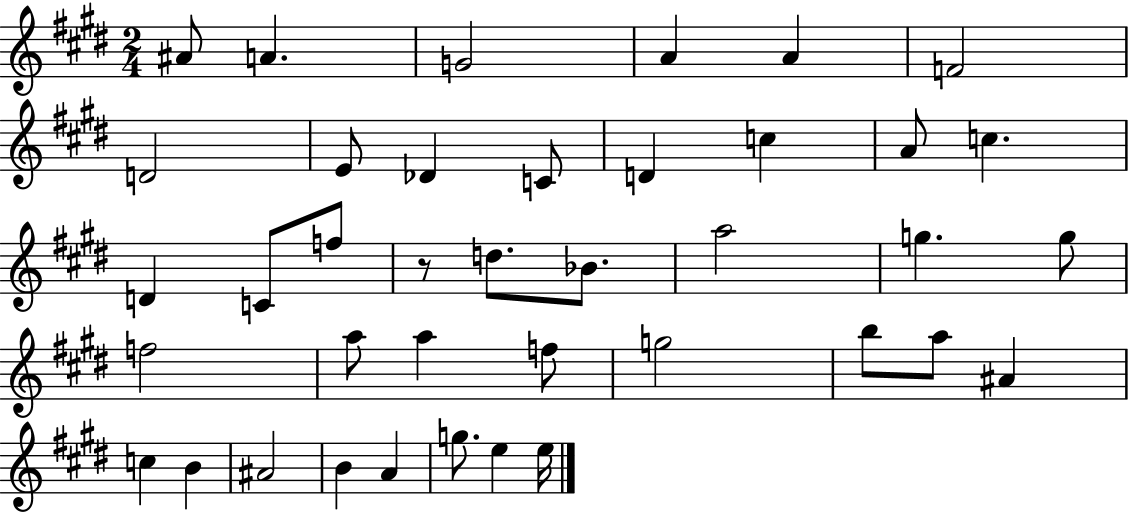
X:1
T:
M:2/4
L:1/8
K:E
^A =A3 | =G4 | A2 A2 | =F4 |
=D4 | E _D2 =C | =D2 =c2 | A =c3 |
=D2 =C =f | z =d3/2 _B3/2 | a4 | =g3 =g |
=f4 | a a2 =f | =g4 | b a ^A2 |
=c2 B2 | ^A4 | B2 A2 | =g3/2 e2 e/2 |]